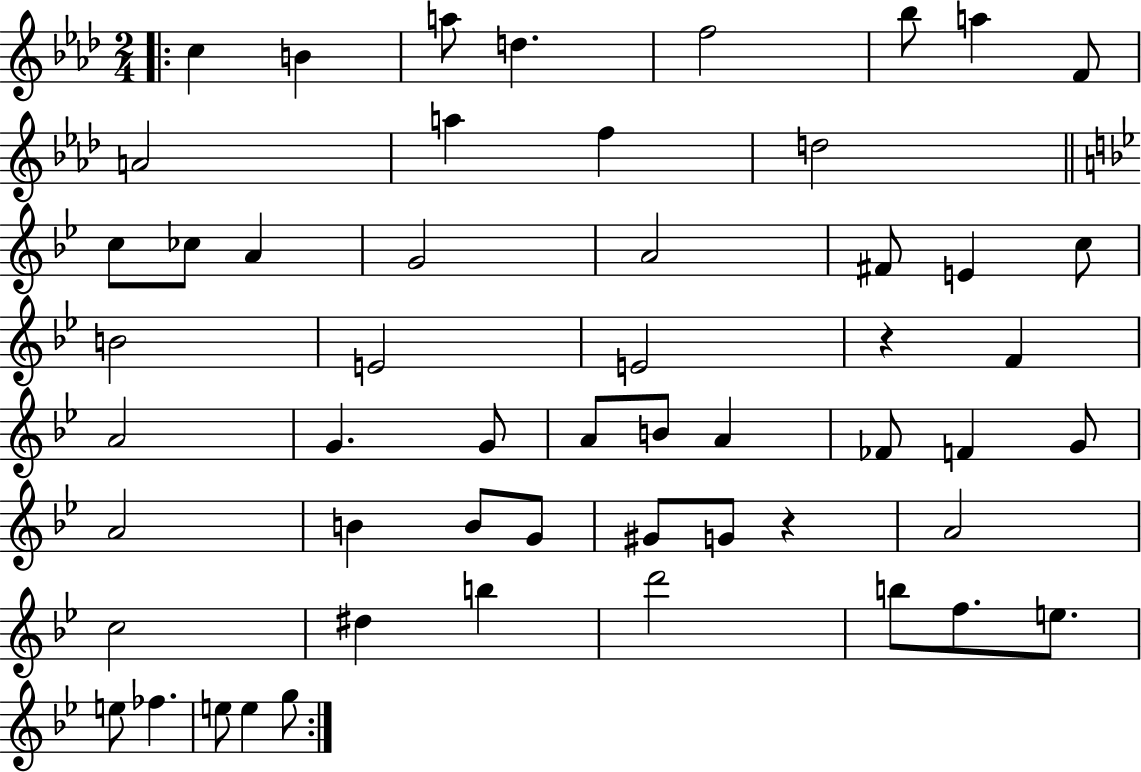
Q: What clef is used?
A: treble